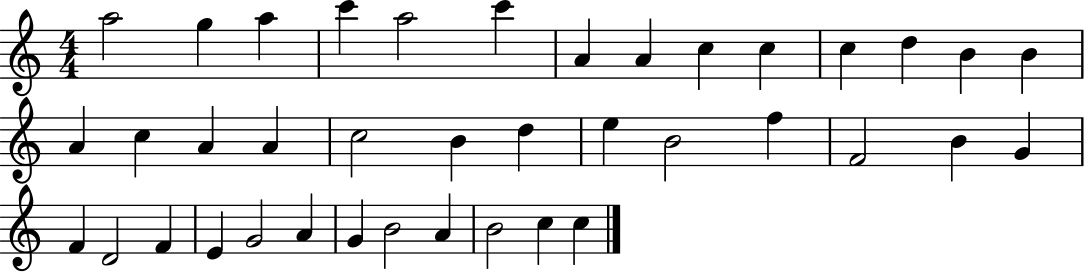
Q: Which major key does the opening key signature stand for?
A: C major